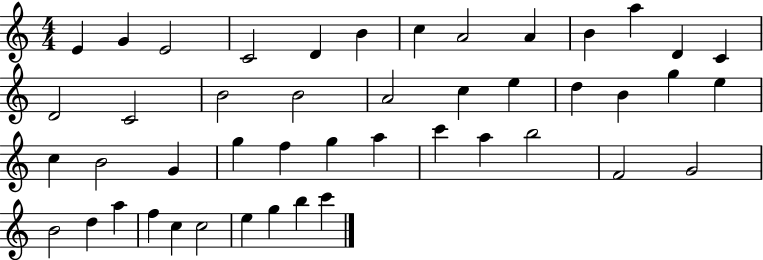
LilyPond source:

{
  \clef treble
  \numericTimeSignature
  \time 4/4
  \key c \major
  e'4 g'4 e'2 | c'2 d'4 b'4 | c''4 a'2 a'4 | b'4 a''4 d'4 c'4 | \break d'2 c'2 | b'2 b'2 | a'2 c''4 e''4 | d''4 b'4 g''4 e''4 | \break c''4 b'2 g'4 | g''4 f''4 g''4 a''4 | c'''4 a''4 b''2 | f'2 g'2 | \break b'2 d''4 a''4 | f''4 c''4 c''2 | e''4 g''4 b''4 c'''4 | \bar "|."
}